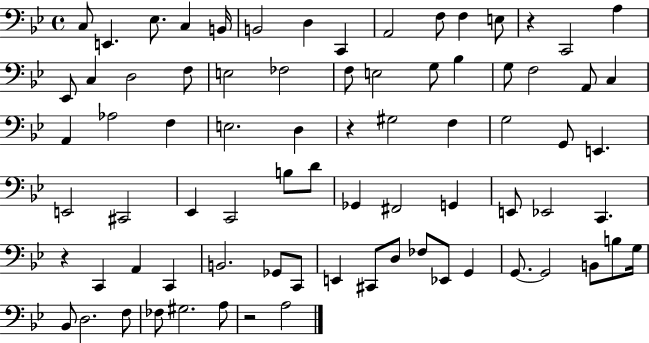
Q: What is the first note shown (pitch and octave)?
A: C3